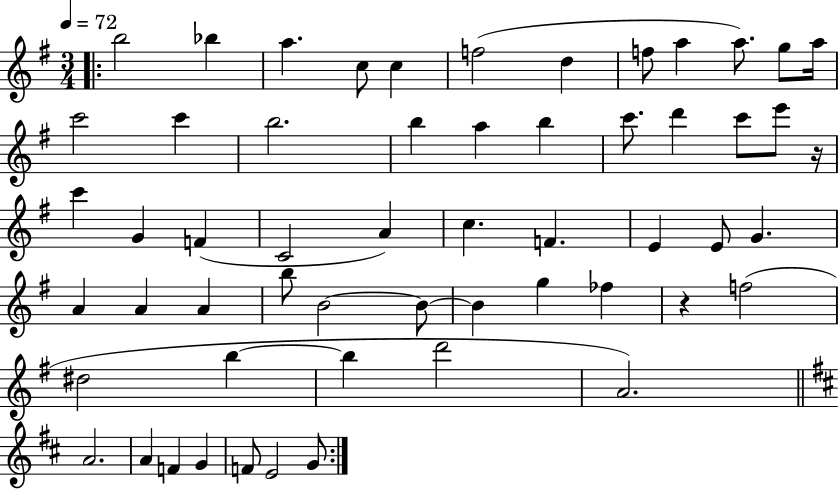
B5/h Bb5/q A5/q. C5/e C5/q F5/h D5/q F5/e A5/q A5/e. G5/e A5/s C6/h C6/q B5/h. B5/q A5/q B5/q C6/e. D6/q C6/e E6/e R/s C6/q G4/q F4/q C4/h A4/q C5/q. F4/q. E4/q E4/e G4/q. A4/q A4/q A4/q B5/e B4/h B4/e B4/q G5/q Fb5/q R/q F5/h D#5/h B5/q B5/q D6/h A4/h. A4/h. A4/q F4/q G4/q F4/e E4/h G4/e